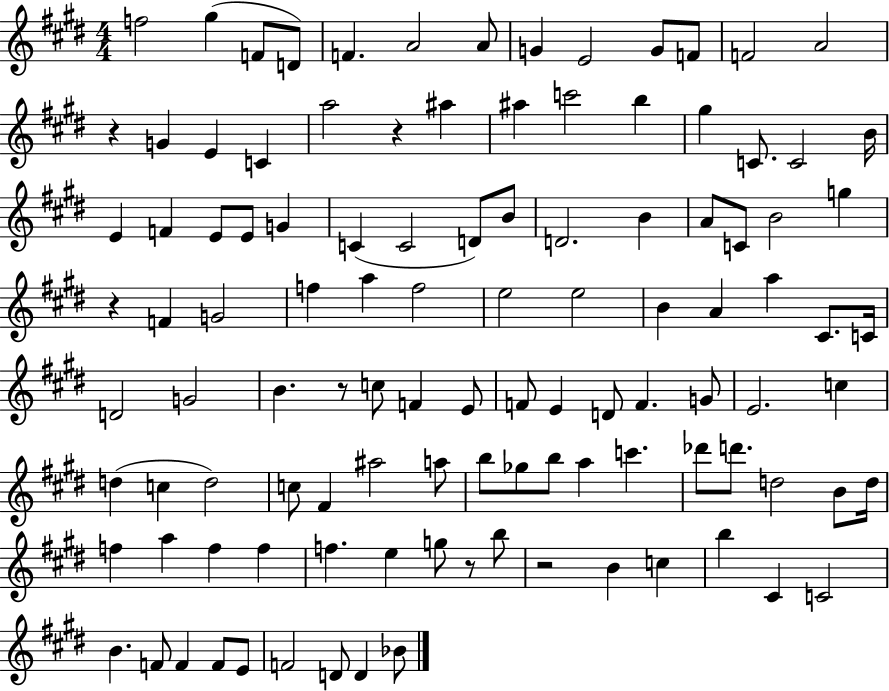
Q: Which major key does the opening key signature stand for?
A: E major